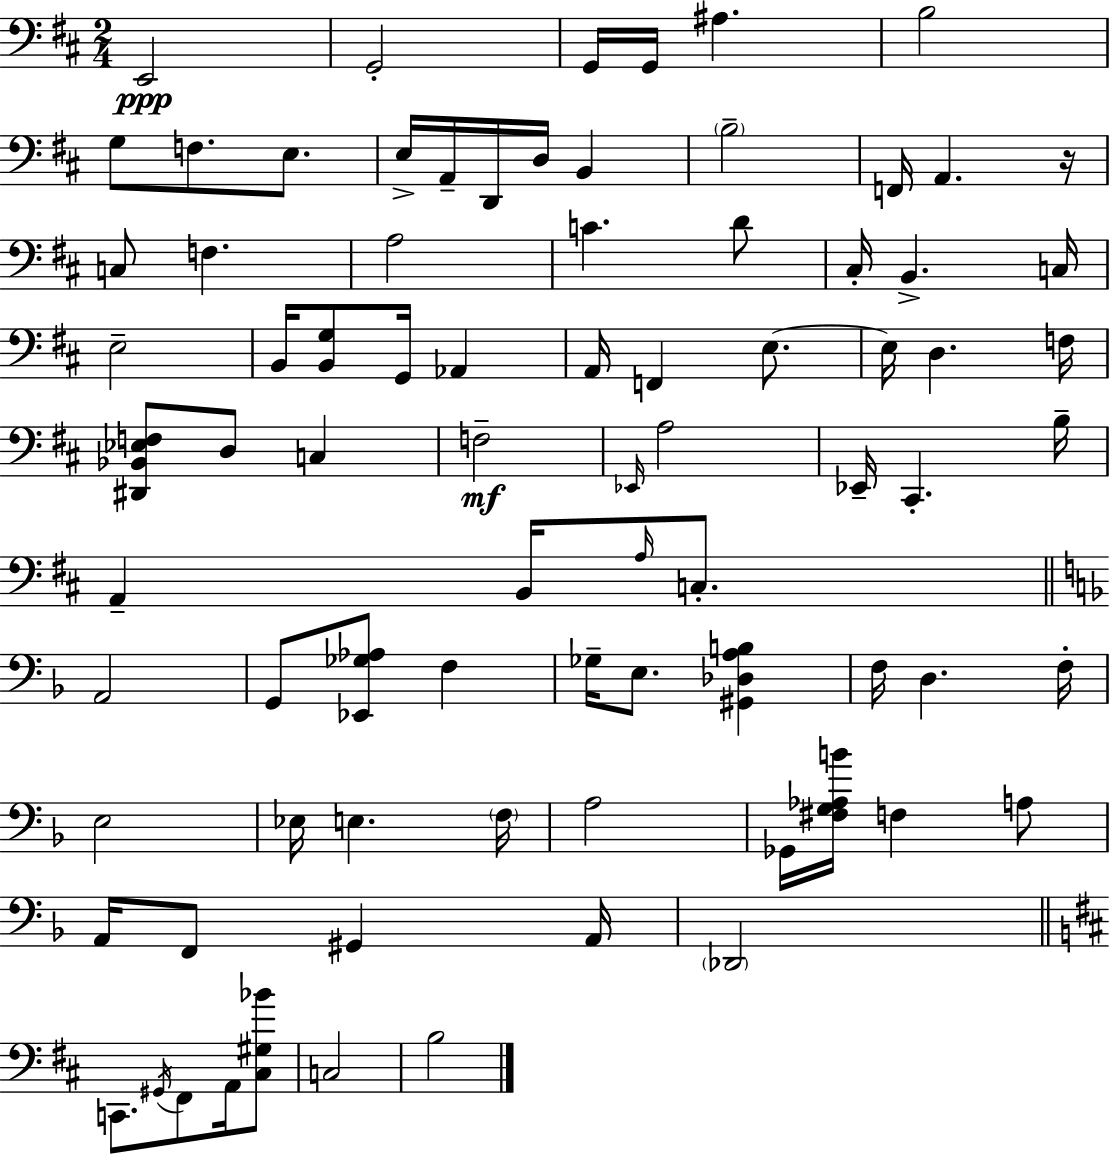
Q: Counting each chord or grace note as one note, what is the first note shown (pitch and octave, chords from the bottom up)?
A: E2